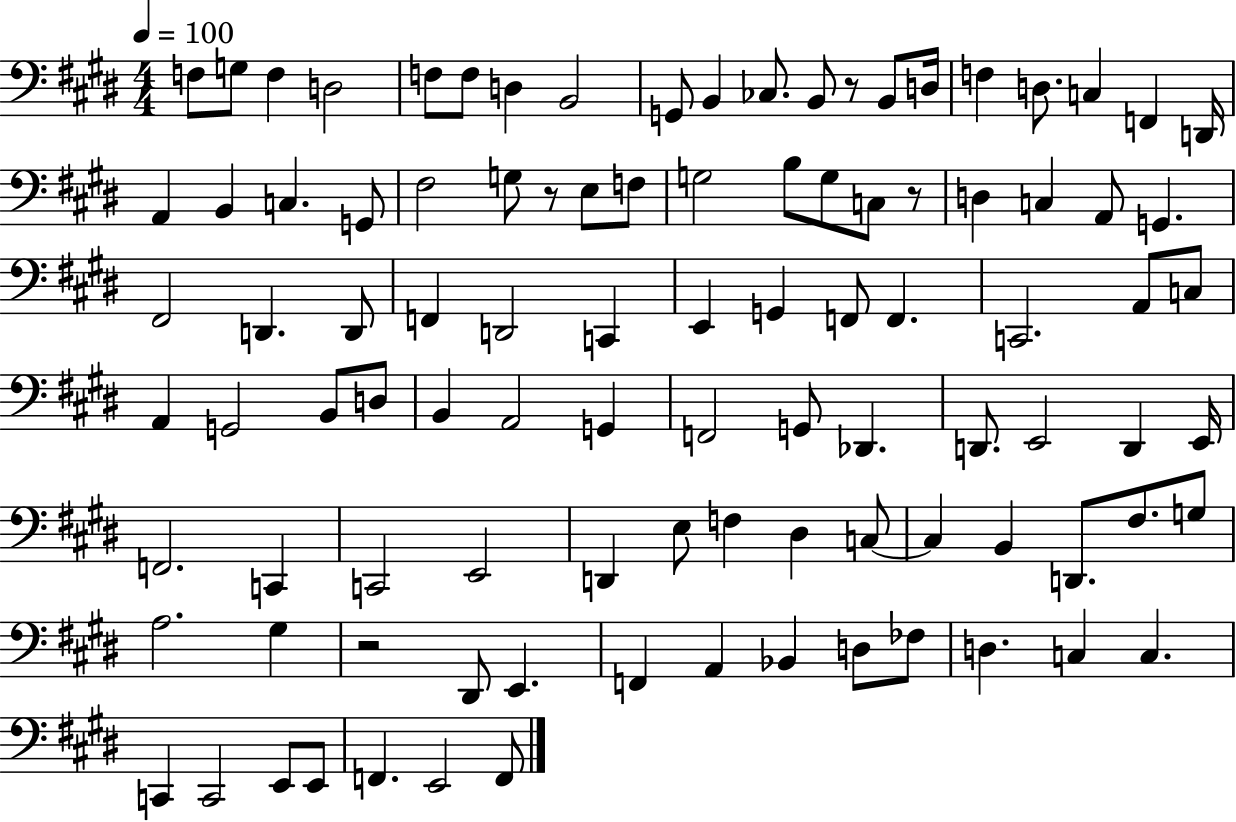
F3/e G3/e F3/q D3/h F3/e F3/e D3/q B2/h G2/e B2/q Cb3/e. B2/e R/e B2/e D3/s F3/q D3/e. C3/q F2/q D2/s A2/q B2/q C3/q. G2/e F#3/h G3/e R/e E3/e F3/e G3/h B3/e G3/e C3/e R/e D3/q C3/q A2/e G2/q. F#2/h D2/q. D2/e F2/q D2/h C2/q E2/q G2/q F2/e F2/q. C2/h. A2/e C3/e A2/q G2/h B2/e D3/e B2/q A2/h G2/q F2/h G2/e Db2/q. D2/e. E2/h D2/q E2/s F2/h. C2/q C2/h E2/h D2/q E3/e F3/q D#3/q C3/e C3/q B2/q D2/e. F#3/e. G3/e A3/h. G#3/q R/h D#2/e E2/q. F2/q A2/q Bb2/q D3/e Fb3/e D3/q. C3/q C3/q. C2/q C2/h E2/e E2/e F2/q. E2/h F2/e